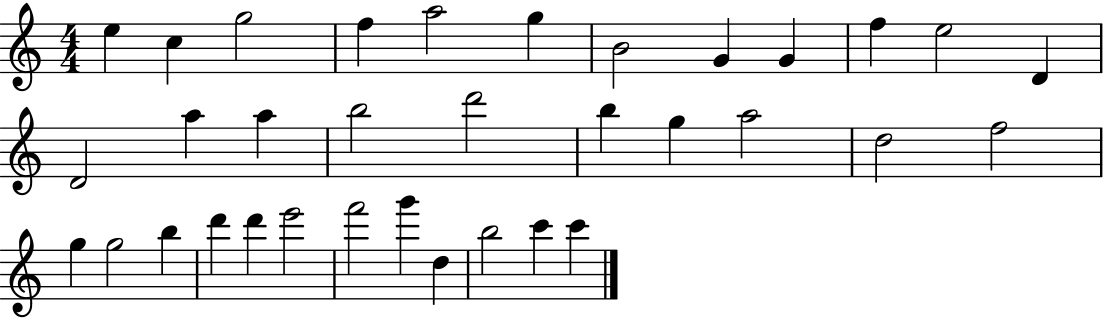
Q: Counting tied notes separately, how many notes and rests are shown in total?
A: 34